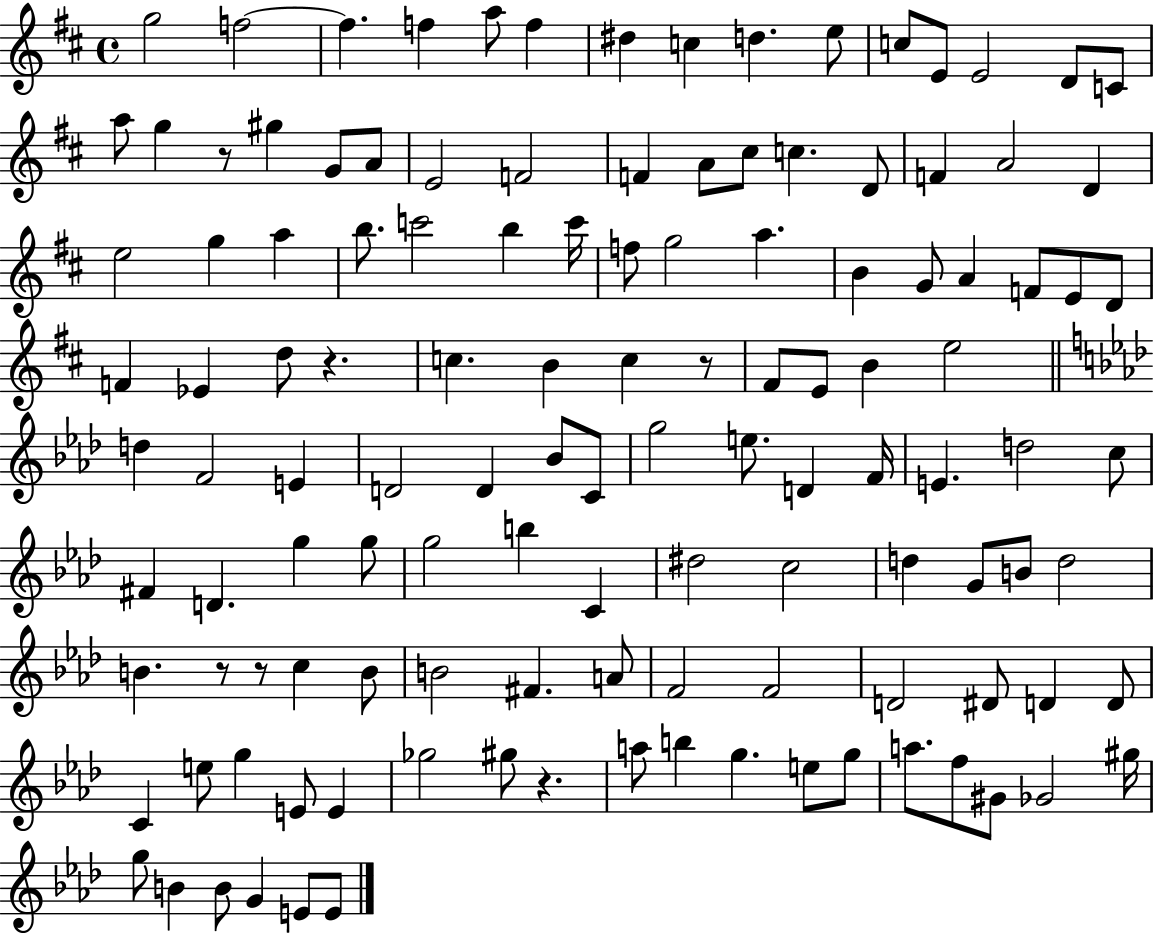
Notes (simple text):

G5/h F5/h F5/q. F5/q A5/e F5/q D#5/q C5/q D5/q. E5/e C5/e E4/e E4/h D4/e C4/e A5/e G5/q R/e G#5/q G4/e A4/e E4/h F4/h F4/q A4/e C#5/e C5/q. D4/e F4/q A4/h D4/q E5/h G5/q A5/q B5/e. C6/h B5/q C6/s F5/e G5/h A5/q. B4/q G4/e A4/q F4/e E4/e D4/e F4/q Eb4/q D5/e R/q. C5/q. B4/q C5/q R/e F#4/e E4/e B4/q E5/h D5/q F4/h E4/q D4/h D4/q Bb4/e C4/e G5/h E5/e. D4/q F4/s E4/q. D5/h C5/e F#4/q D4/q. G5/q G5/e G5/h B5/q C4/q D#5/h C5/h D5/q G4/e B4/e D5/h B4/q. R/e R/e C5/q B4/e B4/h F#4/q. A4/e F4/h F4/h D4/h D#4/e D4/q D4/e C4/q E5/e G5/q E4/e E4/q Gb5/h G#5/e R/q. A5/e B5/q G5/q. E5/e G5/e A5/e. F5/e G#4/e Gb4/h G#5/s G5/e B4/q B4/e G4/q E4/e E4/e